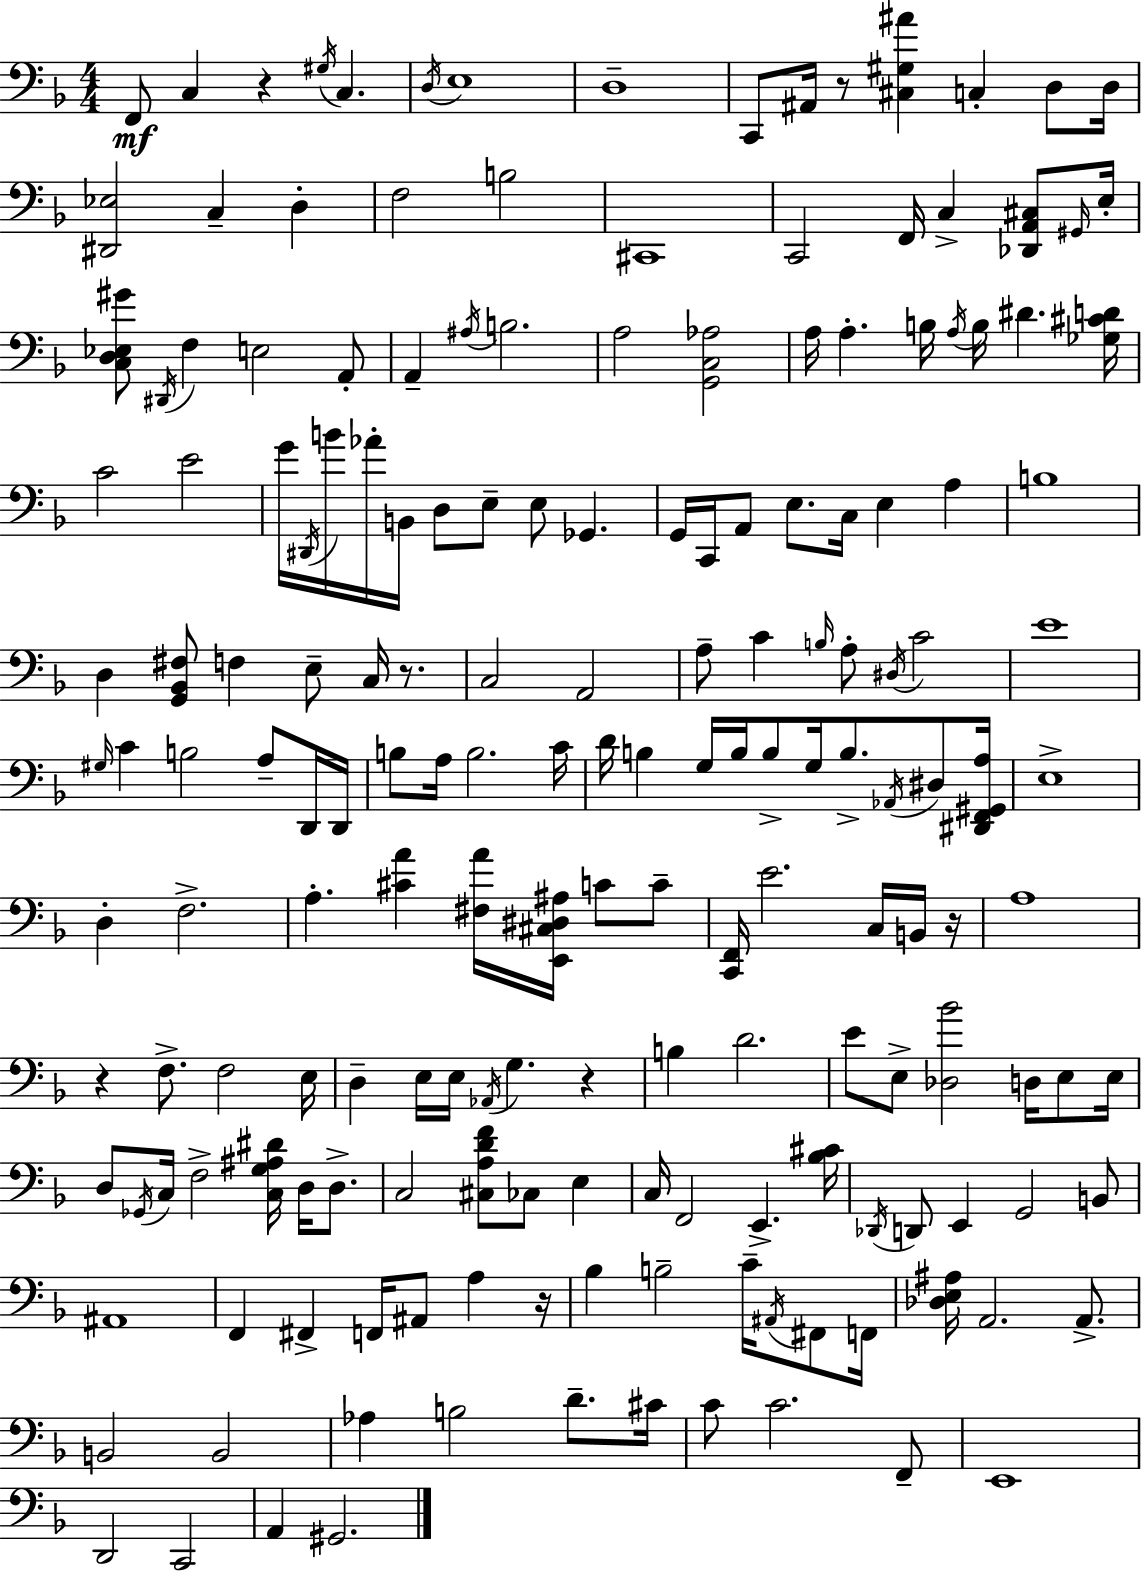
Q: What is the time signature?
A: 4/4